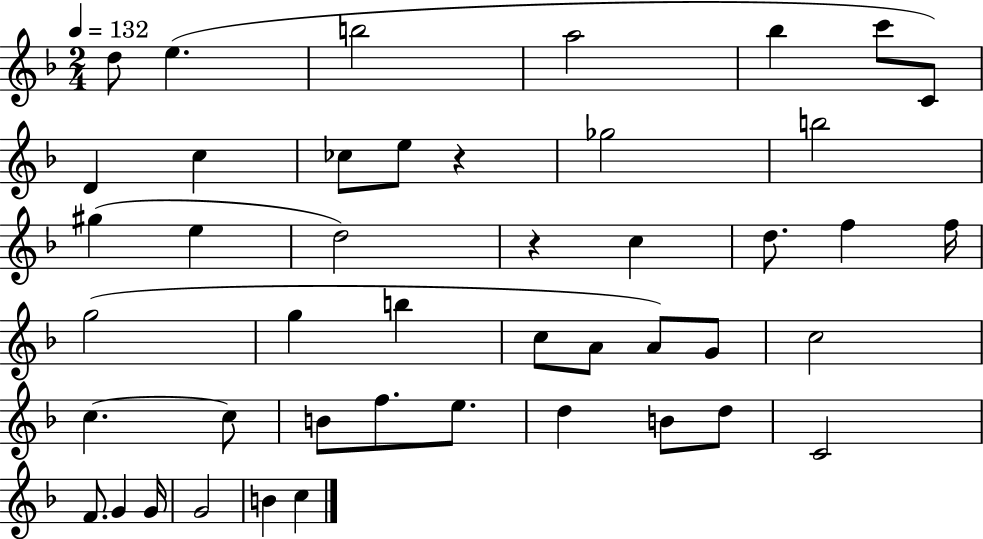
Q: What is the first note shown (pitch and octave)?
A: D5